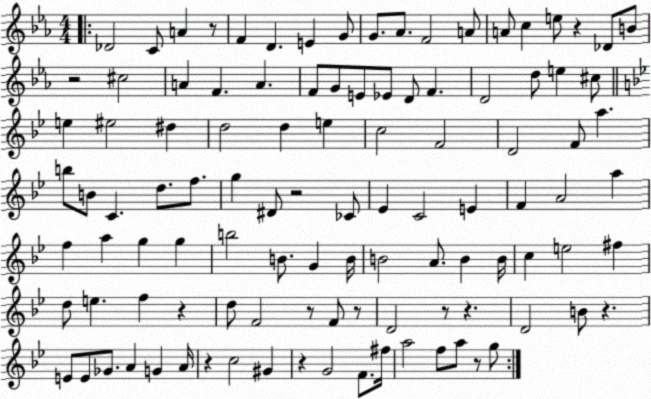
X:1
T:
M:4/4
L:1/8
K:Eb
|: _D4 C =A2 z | F2 D3 =E2 G | G3/2 A3/2 F4 =A | =A c2 =e z2 _D =B |
z4 ^c4 | =A2 F3 =A3 | F G =E _E D F3 | D4 d =e2 ^c ||
K:Gm
=e2 ^e4 ^d2 | d4 d2 =e2 | c4 F4 | D4 F a3 |
=b =B C3 d3/2 f3/2 | g2 ^D z4 _C | E2 C4 =E2 | F2 A4 a2 |
f2 a2 g2 g2 | =b4 =B3/2 G2 =B/2 | =B4 A3/2 =B2 =B/2 | c2 =e4 ^f2 |
d =e3 f2 z2 | d F4 z F z | D4 z z3 | D4 =B z3 |
=E =E _G3/2 A2 =G2 A/2 | z2 c4 ^G2 | z2 G4 F3/2 ^f/2 | a4 f a z g :|